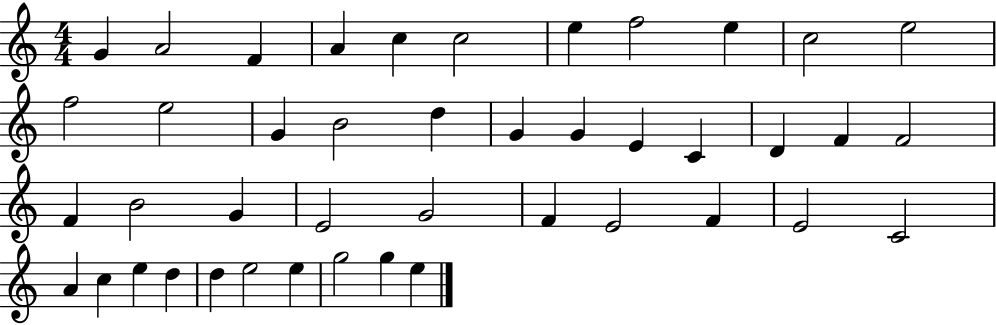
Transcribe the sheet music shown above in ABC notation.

X:1
T:
M:4/4
L:1/8
K:C
G2 A4 F2 | A2 c2 c4 | e2 f4 e2 | c4 e4 |
f4 e4 | G2 B4 d2 | G2 G2 E2 C2 | D2 F2 F4 |
F2 B4 G2 | E4 G4 | F2 E4 F2 | E4 C4 |
A2 c2 e2 d2 | d2 e4 e2 | g4 g2 e2 |]